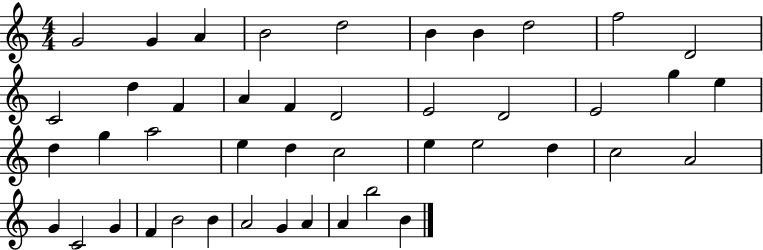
{
  \clef treble
  \numericTimeSignature
  \time 4/4
  \key c \major
  g'2 g'4 a'4 | b'2 d''2 | b'4 b'4 d''2 | f''2 d'2 | \break c'2 d''4 f'4 | a'4 f'4 d'2 | e'2 d'2 | e'2 g''4 e''4 | \break d''4 g''4 a''2 | e''4 d''4 c''2 | e''4 e''2 d''4 | c''2 a'2 | \break g'4 c'2 g'4 | f'4 b'2 b'4 | a'2 g'4 a'4 | a'4 b''2 b'4 | \break \bar "|."
}